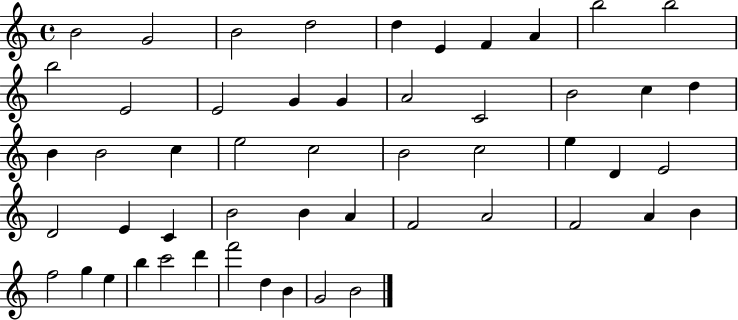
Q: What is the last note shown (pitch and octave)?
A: B4